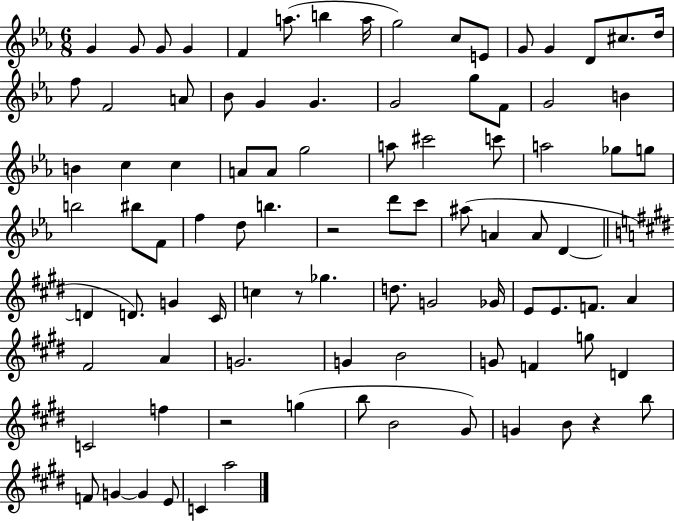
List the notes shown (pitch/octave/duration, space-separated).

G4/q G4/e G4/e G4/q F4/q A5/e. B5/q A5/s G5/h C5/e E4/e G4/e G4/q D4/e C#5/e. D5/s F5/e F4/h A4/e Bb4/e G4/q G4/q. G4/h G5/e F4/e G4/h B4/q B4/q C5/q C5/q A4/e A4/e G5/h A5/e C#6/h C6/e A5/h Gb5/e G5/e B5/h B#5/e F4/e F5/q D5/e B5/q. R/h D6/e C6/e A#5/e A4/q A4/e D4/q D4/q D4/e. G4/q C#4/s C5/q R/e Gb5/q. D5/e. G4/h Gb4/s E4/e E4/e. F4/e. A4/q F#4/h A4/q G4/h. G4/q B4/h G4/e F4/q G5/e D4/q C4/h F5/q R/h G5/q B5/e B4/h G#4/e G4/q B4/e R/q B5/e F4/e G4/q G4/q E4/e C4/q A5/h